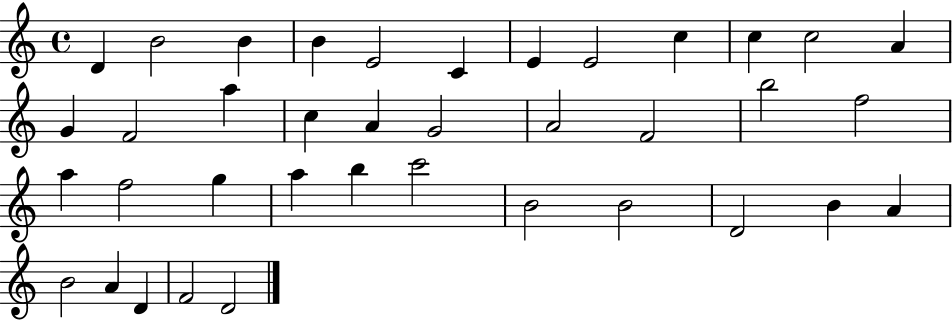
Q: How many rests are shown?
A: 0